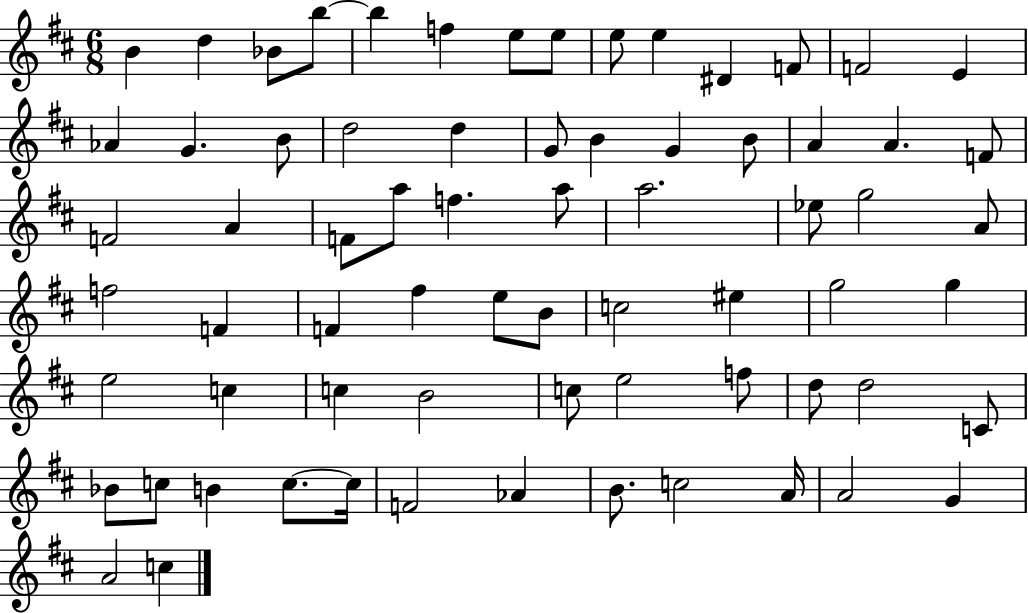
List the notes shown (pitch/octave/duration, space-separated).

B4/q D5/q Bb4/e B5/e B5/q F5/q E5/e E5/e E5/e E5/q D#4/q F4/e F4/h E4/q Ab4/q G4/q. B4/e D5/h D5/q G4/e B4/q G4/q B4/e A4/q A4/q. F4/e F4/h A4/q F4/e A5/e F5/q. A5/e A5/h. Eb5/e G5/h A4/e F5/h F4/q F4/q F#5/q E5/e B4/e C5/h E#5/q G5/h G5/q E5/h C5/q C5/q B4/h C5/e E5/h F5/e D5/e D5/h C4/e Bb4/e C5/e B4/q C5/e. C5/s F4/h Ab4/q B4/e. C5/h A4/s A4/h G4/q A4/h C5/q